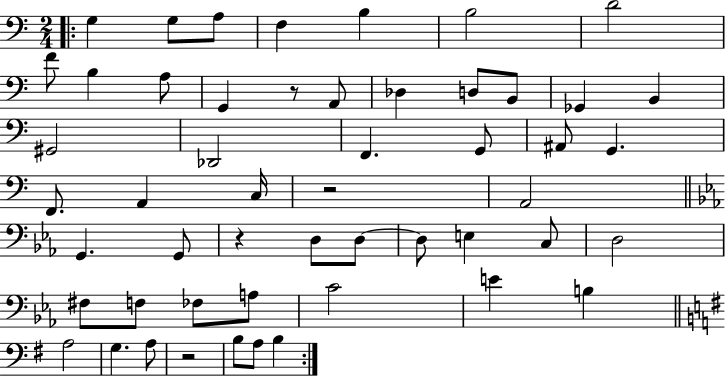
{
  \clef bass
  \numericTimeSignature
  \time 2/4
  \key c \major
  \repeat volta 2 { \bar ".|:" g4 g8 a8 | f4 b4 | b2 | d'2 | \break f'8 b4 a8 | g,4 r8 a,8 | des4 d8 b,8 | ges,4 b,4 | \break gis,2 | des,2 | f,4. g,8 | ais,8 g,4. | \break f,8. a,4 c16 | r2 | a,2 | \bar "||" \break \key c \minor g,4. g,8 | r4 d8 d8~ | d8 e4 c8 | d2 | \break fis8 f8 fes8 a8 | c'2 | e'4 b4 | \bar "||" \break \key g \major a2 | g4. a8 | r2 | b8 a8 b4 | \break }
}